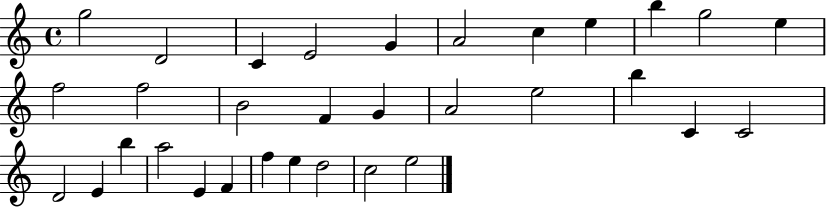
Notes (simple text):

G5/h D4/h C4/q E4/h G4/q A4/h C5/q E5/q B5/q G5/h E5/q F5/h F5/h B4/h F4/q G4/q A4/h E5/h B5/q C4/q C4/h D4/h E4/q B5/q A5/h E4/q F4/q F5/q E5/q D5/h C5/h E5/h